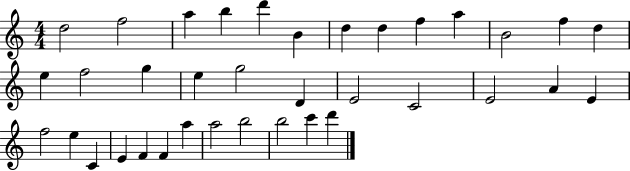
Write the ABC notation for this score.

X:1
T:
M:4/4
L:1/8
K:C
d4 f4 | a2 b2 d'2 B2 | d2 d2 f2 a2 | B4 f2 d2 |
e2 f4 g2 | e2 g4 D2 | E4 C4 | E4 A2 E2 |
f4 e2 C2 | E2 F2 F2 a2 | a4 b4 | b4 c'2 d'2 |]